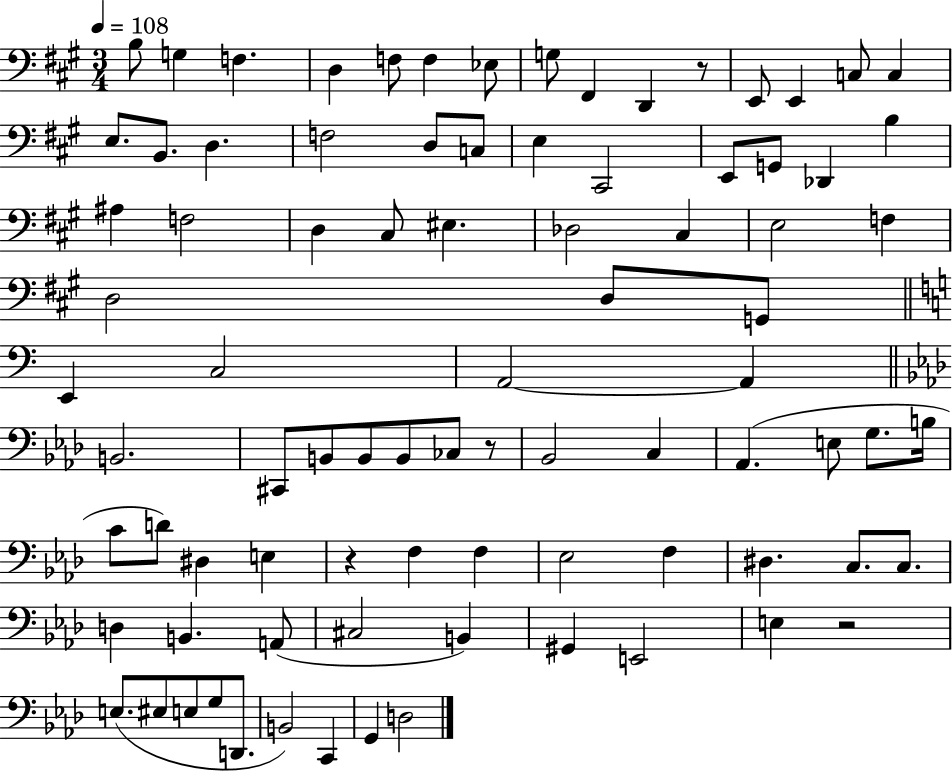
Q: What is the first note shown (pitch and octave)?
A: B3